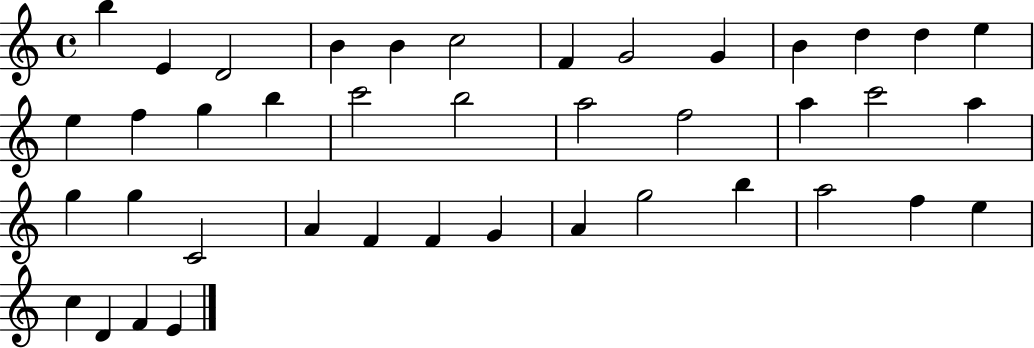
B5/q E4/q D4/h B4/q B4/q C5/h F4/q G4/h G4/q B4/q D5/q D5/q E5/q E5/q F5/q G5/q B5/q C6/h B5/h A5/h F5/h A5/q C6/h A5/q G5/q G5/q C4/h A4/q F4/q F4/q G4/q A4/q G5/h B5/q A5/h F5/q E5/q C5/q D4/q F4/q E4/q